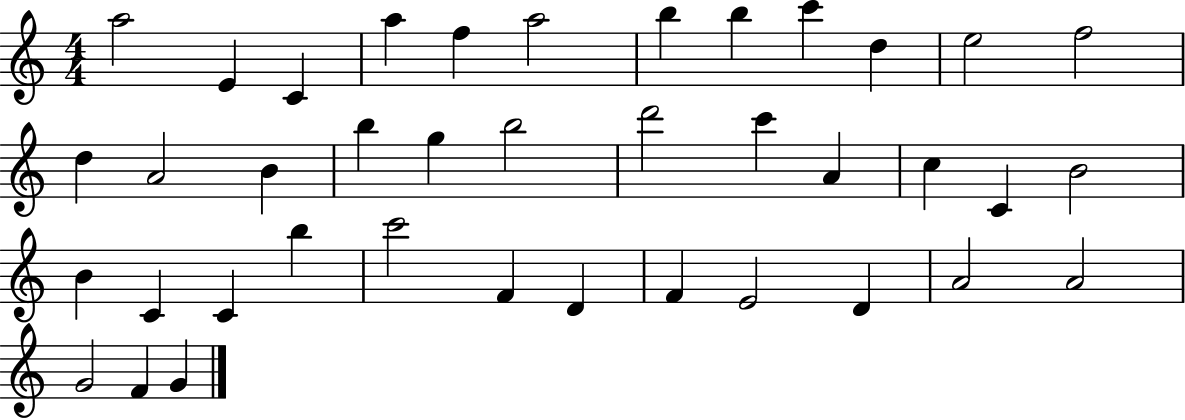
{
  \clef treble
  \numericTimeSignature
  \time 4/4
  \key c \major
  a''2 e'4 c'4 | a''4 f''4 a''2 | b''4 b''4 c'''4 d''4 | e''2 f''2 | \break d''4 a'2 b'4 | b''4 g''4 b''2 | d'''2 c'''4 a'4 | c''4 c'4 b'2 | \break b'4 c'4 c'4 b''4 | c'''2 f'4 d'4 | f'4 e'2 d'4 | a'2 a'2 | \break g'2 f'4 g'4 | \bar "|."
}